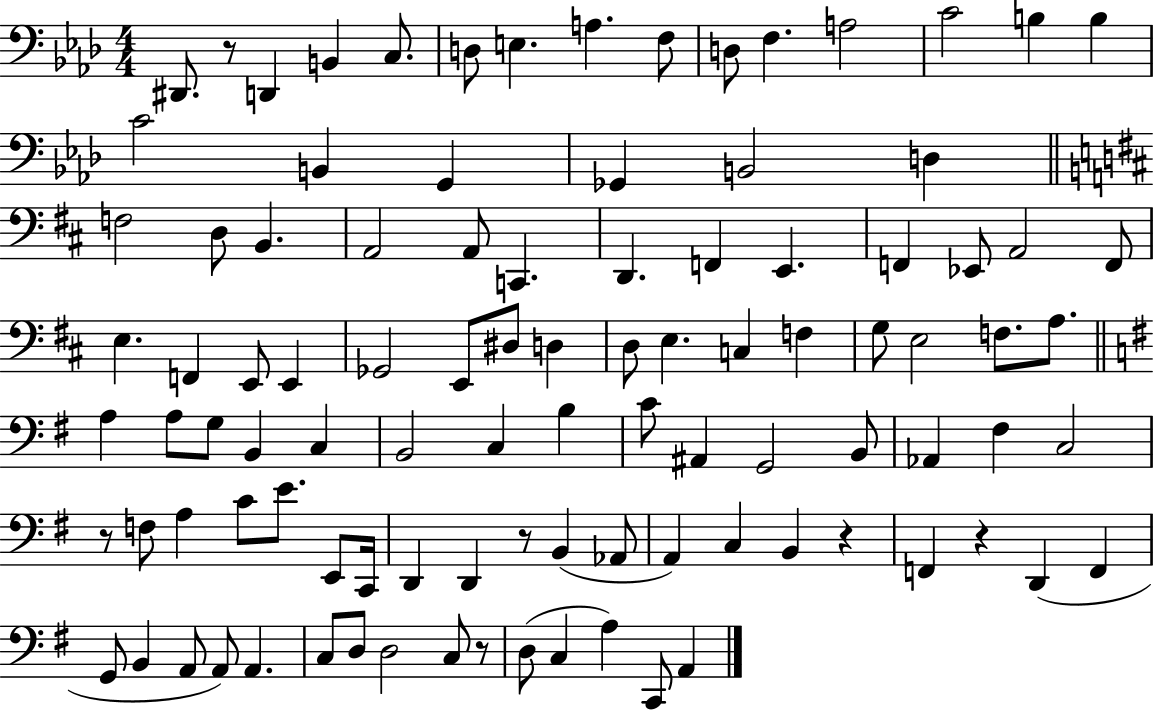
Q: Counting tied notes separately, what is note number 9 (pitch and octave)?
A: D3